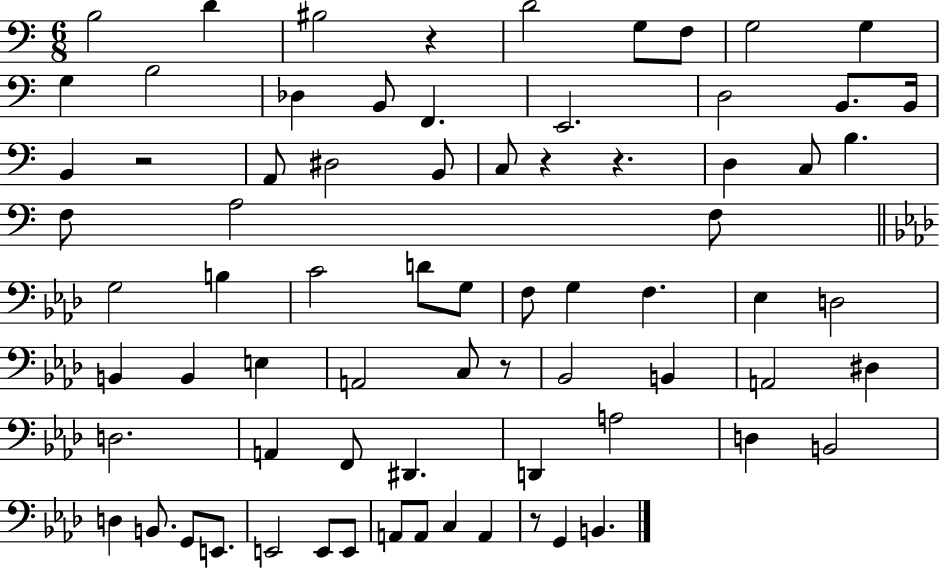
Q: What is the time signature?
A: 6/8